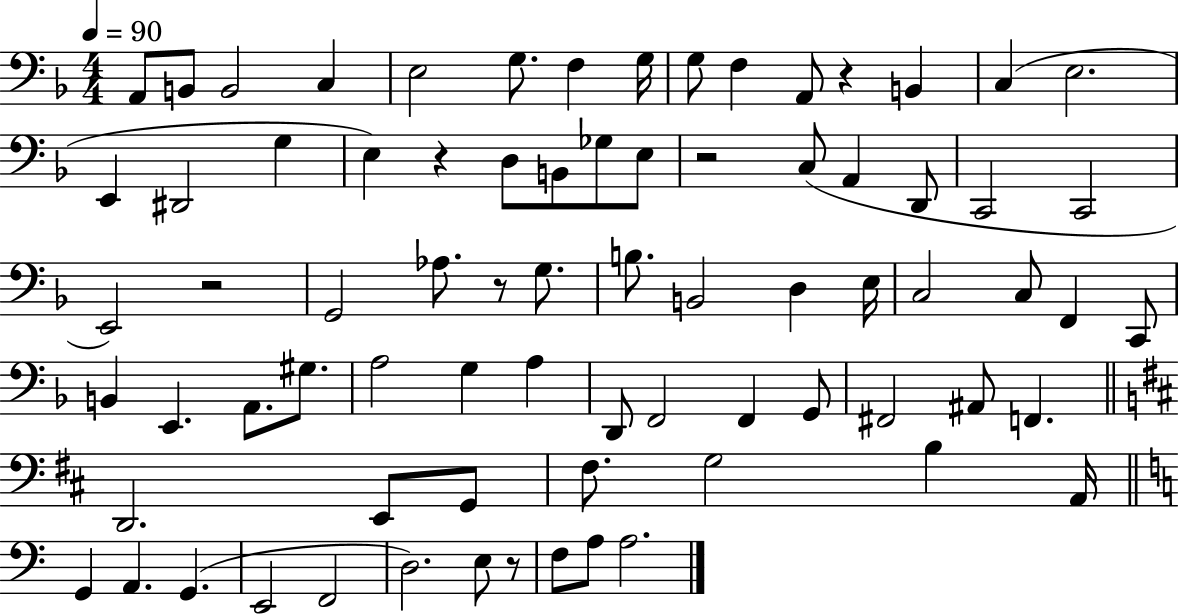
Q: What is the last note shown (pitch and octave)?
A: A3